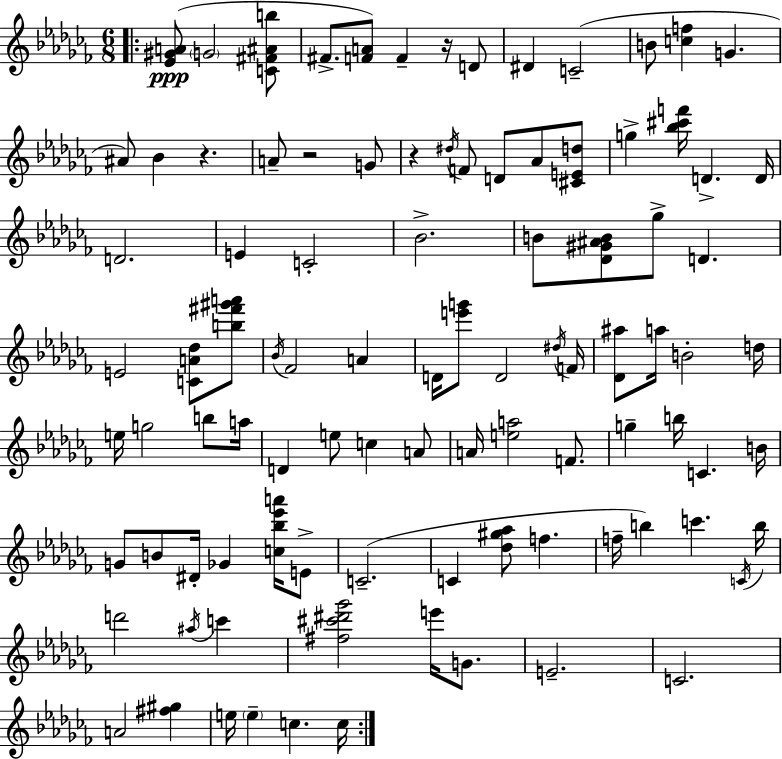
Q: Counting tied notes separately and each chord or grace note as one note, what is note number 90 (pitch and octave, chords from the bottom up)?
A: E5